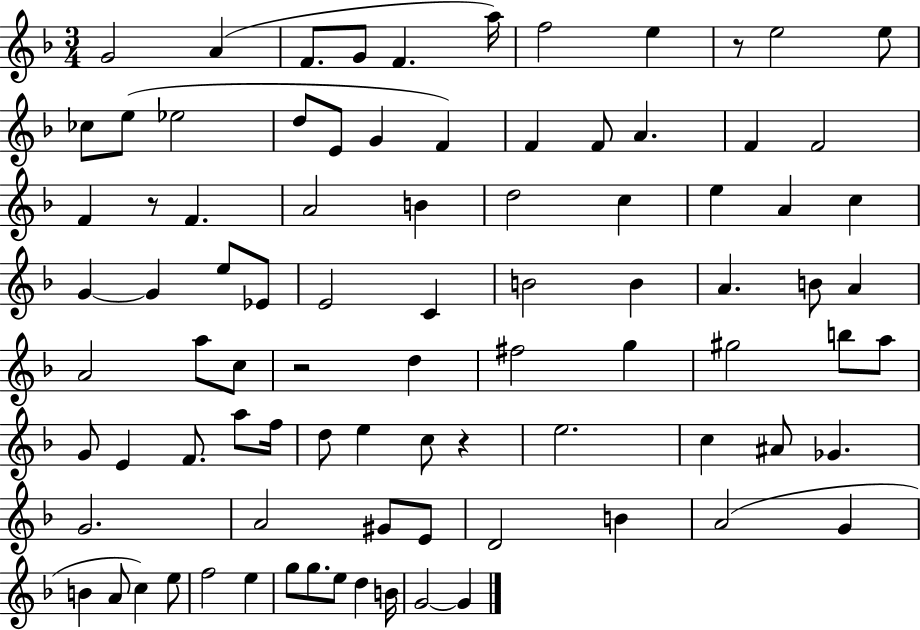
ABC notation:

X:1
T:
M:3/4
L:1/8
K:F
G4 (A2 | F3/2 G F3 a/2) | f4 e2 | z e4 e |
_c (e _e4 | d E G2 F2) | F2 F A3 | F2 F4 |
F2 z F3 | A4 =B2 | d4 c2 | e2 A2 c2 |
G2- G2 e _E | E4 C2 | =B4 =B2 | A3 =B A2 |
A4 a c | z4 d2 | ^f4 g2 | ^g4 =b a |
G E2 F3/2 a f/2 | d e2 c z2 | e6 | c2 ^A _G3 |
G6 | A4 ^G E | D4 =B2 | (A4 G2 |
=B2 A c2) e | f4 e2 | g g3/2 e d2 =B/2 | G4- G2 |]